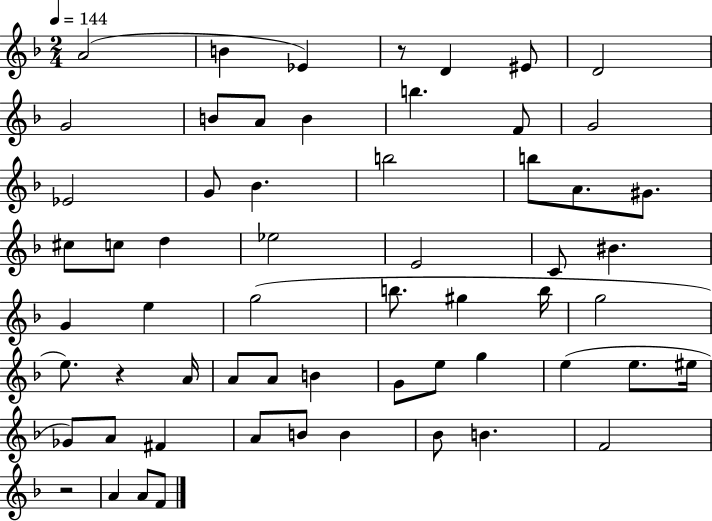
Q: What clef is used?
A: treble